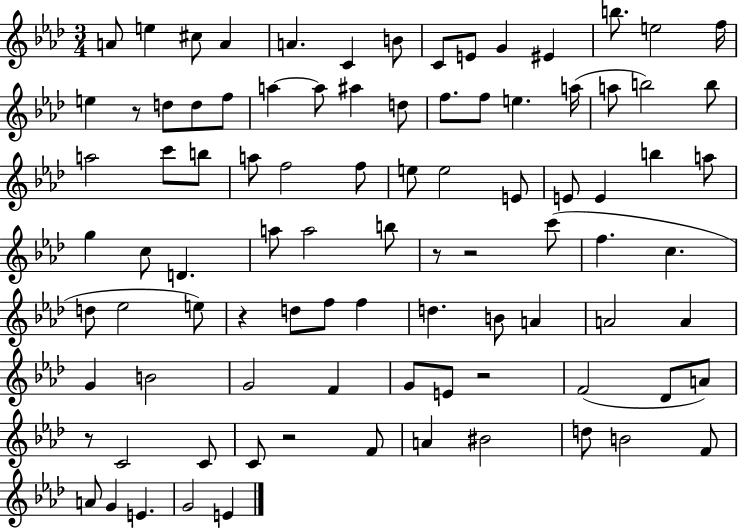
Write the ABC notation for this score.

X:1
T:
M:3/4
L:1/8
K:Ab
=A =e2 ^c =A2 | =A3 C2 =B | C =E G2 ^E2 | =b3/2 =e4 f/2 |
=e2 z =d =d f | =a2- =a ^a2 =d | f3/2 f =e3 (=a/2 | =a =b4) =b |
=a4 c' =b | =a f4 f | =e =e4 =E | =E =E2 =b2 =a |
g2 c =D3 | =a =a4 =b | z z4 (c' | f3 c3 |
=d e4 =e) | z2 =d f f2 | =d3 =B =A2 | =A4 =A2 |
G2 =B4 | G4 F2 | G =E z4 | (F4 D =A) |
z C4 C | C z4 F | =A2 ^B4 | =d =B4 F |
=A G2 =E3 | G4 =E2 |]